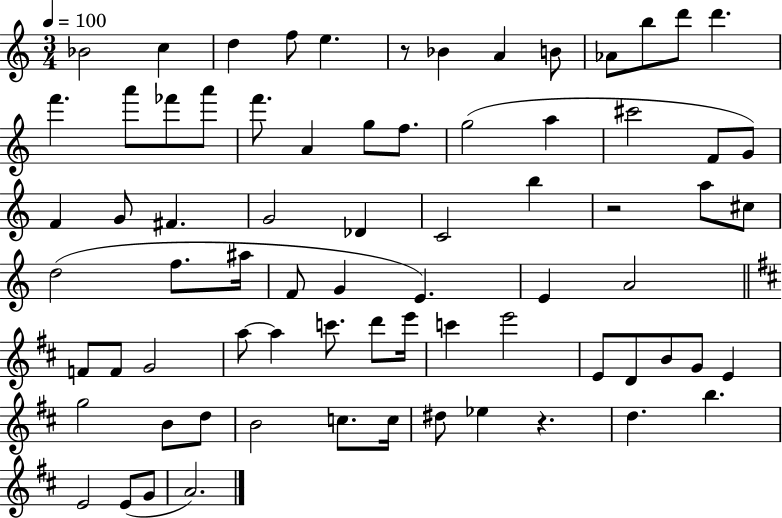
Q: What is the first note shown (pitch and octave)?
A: Bb4